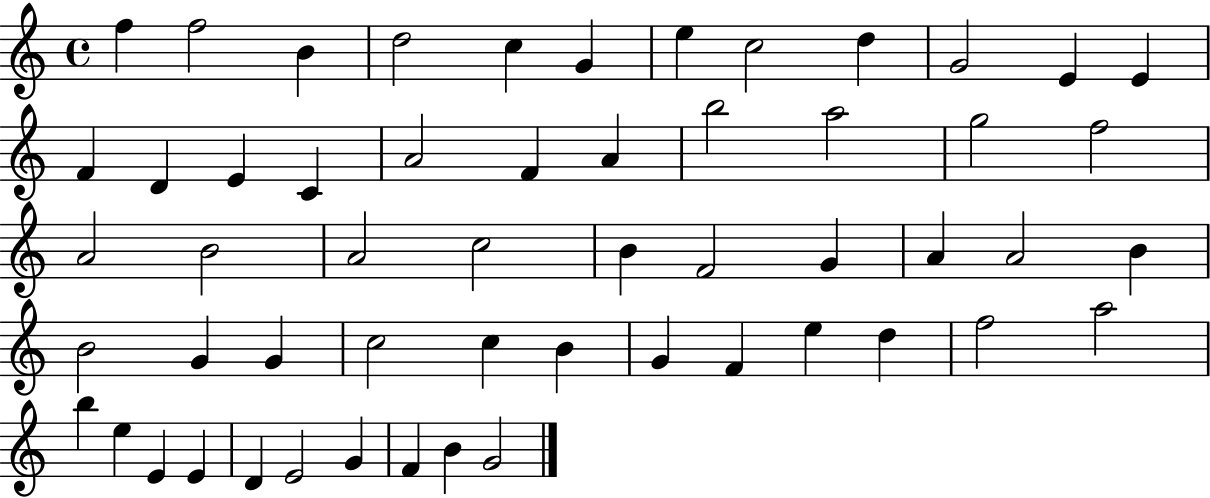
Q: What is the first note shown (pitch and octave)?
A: F5